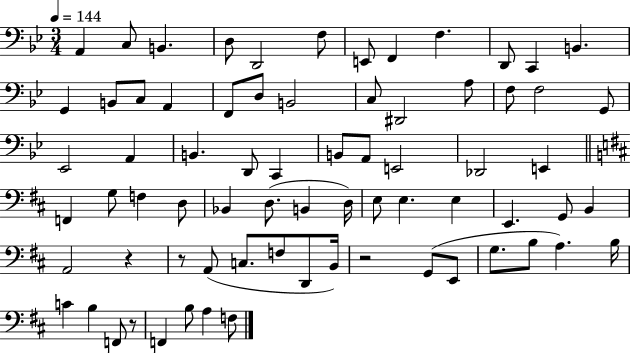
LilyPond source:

{
  \clef bass
  \numericTimeSignature
  \time 3/4
  \key bes \major
  \tempo 4 = 144
  a,4 c8 b,4. | d8 d,2 f8 | e,8 f,4 f4. | d,8 c,4 b,4. | \break g,4 b,8 c8 a,4 | f,8 d8 b,2 | c8 dis,2 a8 | f8 f2 g,8 | \break ees,2 a,4 | b,4. d,8 c,4 | b,8 a,8 e,2 | des,2 e,4 | \break \bar "||" \break \key d \major f,4 g8 f4 d8 | bes,4 d8.( b,4 d16) | e8 e4. e4 | e,4. g,8 b,4 | \break a,2 r4 | r8 a,8( c8. f8 d,8 b,16) | r2 g,8( e,8 | g8. b8 a4.) b16 | \break c'4 b4 f,8 r8 | f,4 b8 a4 f8 | \bar "|."
}